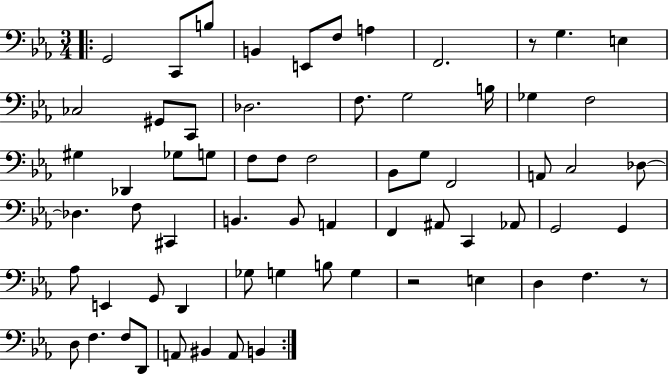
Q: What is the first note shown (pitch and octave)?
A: G2